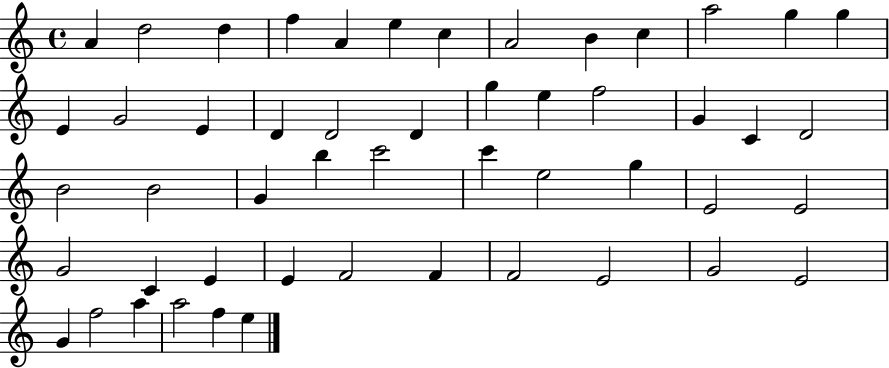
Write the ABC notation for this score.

X:1
T:
M:C
L:1/8
K:C
A2 d4 d2 | f2 A2 e2 c2 | A4 B2 c2 | a4 g2 g2 |
E2 G4 E2 | D2 D4 D2 | g2 e2 f4 | G2 C2 D4 |
B4 B4 | G2 b2 c'4 | c'2 e4 g2 | E4 E4 |
G4 C2 E2 | E2 F4 F2 | F4 E4 | G4 E4 |
G2 f4 a2 | a4 f2 e2 |]